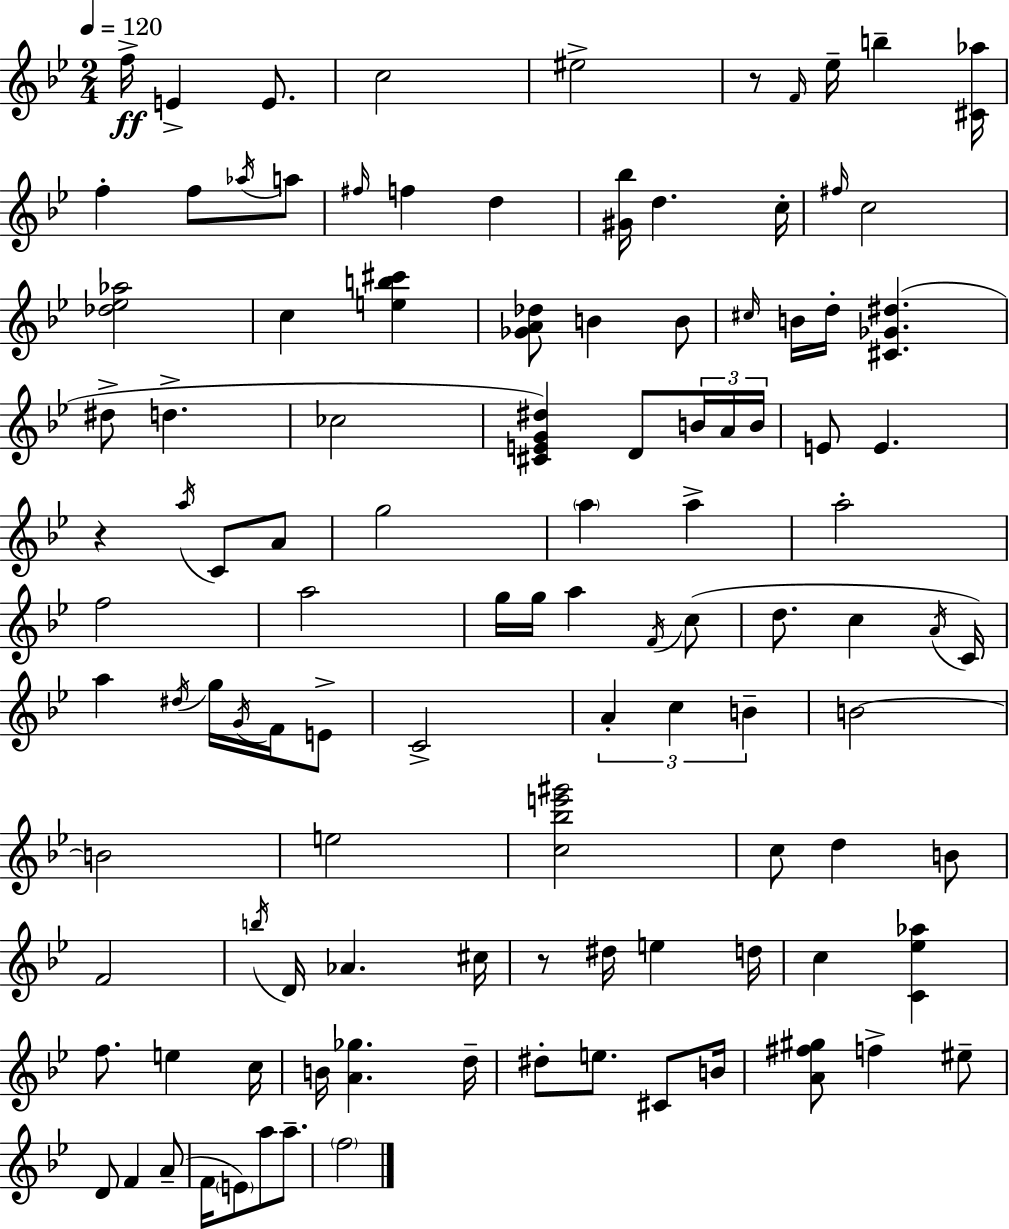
X:1
T:
M:2/4
L:1/8
Q:1/4=120
K:Gm
!ff!!accent!f/2 !accent!=E2 =E3/2 | c4 | !accent!^e4 | z {F/2} !tenuto!e/2 !tenuto!=b2 [^C_a]/2 |
.f2 f {/_a/2} =a | {^f/2} =f2 d2 | [^Gb]/2 d3 .c/2 | {^f/2} c4 |
[_de_a]4 | c2 [=e=b^c']2 | [_GA_d] =B2 =B | {^c/2} =B/2 .d/2 ([^C_G^d]3 |
!accent!^d !accent!=d3 | _c4 | [^C=EG^d]2) =D (3=B/2 A/2 =B/2 | =E =E3 |
z2 {/a/2} C A | g4 | a2 !accent!a2 | .a4 |
f4 | a4 | g/2 g/2 a2 {/F/2} (c | d3/2 c2 {/A/2} C/2) |
a2 {/^d/2} g/2 {/G/2} F/2 !accent!=E | !accent!C4 | (3.A2 c2 !tenuto!=B2 | =B4- |
=B4 | =e4 | [cb=e'^g']4 | c d2 =B |
F4 | {/=b/2} D/2 _A3 ^c/2 | z ^d/2 =e2 =d/2 | c2 [Ce_a]2 |
f3/2 =e2 c/2 | =B/2 [A_g]3 !tenuto!d/2 | .^d =e3/2 ^C =B/2 | [A^f^g] !accent!=f2 !tenuto!^e |
D F2 (!tenuto!A | F/2 =E) a !tenuto!a3/2 | f4 |]